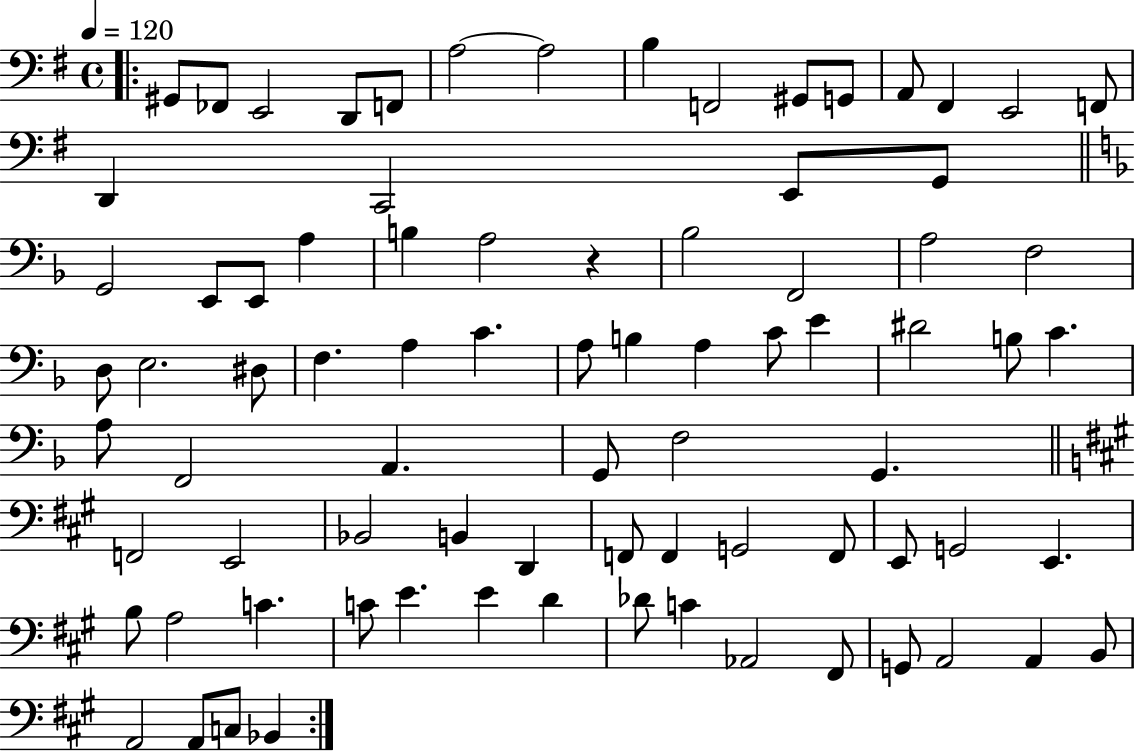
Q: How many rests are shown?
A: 1